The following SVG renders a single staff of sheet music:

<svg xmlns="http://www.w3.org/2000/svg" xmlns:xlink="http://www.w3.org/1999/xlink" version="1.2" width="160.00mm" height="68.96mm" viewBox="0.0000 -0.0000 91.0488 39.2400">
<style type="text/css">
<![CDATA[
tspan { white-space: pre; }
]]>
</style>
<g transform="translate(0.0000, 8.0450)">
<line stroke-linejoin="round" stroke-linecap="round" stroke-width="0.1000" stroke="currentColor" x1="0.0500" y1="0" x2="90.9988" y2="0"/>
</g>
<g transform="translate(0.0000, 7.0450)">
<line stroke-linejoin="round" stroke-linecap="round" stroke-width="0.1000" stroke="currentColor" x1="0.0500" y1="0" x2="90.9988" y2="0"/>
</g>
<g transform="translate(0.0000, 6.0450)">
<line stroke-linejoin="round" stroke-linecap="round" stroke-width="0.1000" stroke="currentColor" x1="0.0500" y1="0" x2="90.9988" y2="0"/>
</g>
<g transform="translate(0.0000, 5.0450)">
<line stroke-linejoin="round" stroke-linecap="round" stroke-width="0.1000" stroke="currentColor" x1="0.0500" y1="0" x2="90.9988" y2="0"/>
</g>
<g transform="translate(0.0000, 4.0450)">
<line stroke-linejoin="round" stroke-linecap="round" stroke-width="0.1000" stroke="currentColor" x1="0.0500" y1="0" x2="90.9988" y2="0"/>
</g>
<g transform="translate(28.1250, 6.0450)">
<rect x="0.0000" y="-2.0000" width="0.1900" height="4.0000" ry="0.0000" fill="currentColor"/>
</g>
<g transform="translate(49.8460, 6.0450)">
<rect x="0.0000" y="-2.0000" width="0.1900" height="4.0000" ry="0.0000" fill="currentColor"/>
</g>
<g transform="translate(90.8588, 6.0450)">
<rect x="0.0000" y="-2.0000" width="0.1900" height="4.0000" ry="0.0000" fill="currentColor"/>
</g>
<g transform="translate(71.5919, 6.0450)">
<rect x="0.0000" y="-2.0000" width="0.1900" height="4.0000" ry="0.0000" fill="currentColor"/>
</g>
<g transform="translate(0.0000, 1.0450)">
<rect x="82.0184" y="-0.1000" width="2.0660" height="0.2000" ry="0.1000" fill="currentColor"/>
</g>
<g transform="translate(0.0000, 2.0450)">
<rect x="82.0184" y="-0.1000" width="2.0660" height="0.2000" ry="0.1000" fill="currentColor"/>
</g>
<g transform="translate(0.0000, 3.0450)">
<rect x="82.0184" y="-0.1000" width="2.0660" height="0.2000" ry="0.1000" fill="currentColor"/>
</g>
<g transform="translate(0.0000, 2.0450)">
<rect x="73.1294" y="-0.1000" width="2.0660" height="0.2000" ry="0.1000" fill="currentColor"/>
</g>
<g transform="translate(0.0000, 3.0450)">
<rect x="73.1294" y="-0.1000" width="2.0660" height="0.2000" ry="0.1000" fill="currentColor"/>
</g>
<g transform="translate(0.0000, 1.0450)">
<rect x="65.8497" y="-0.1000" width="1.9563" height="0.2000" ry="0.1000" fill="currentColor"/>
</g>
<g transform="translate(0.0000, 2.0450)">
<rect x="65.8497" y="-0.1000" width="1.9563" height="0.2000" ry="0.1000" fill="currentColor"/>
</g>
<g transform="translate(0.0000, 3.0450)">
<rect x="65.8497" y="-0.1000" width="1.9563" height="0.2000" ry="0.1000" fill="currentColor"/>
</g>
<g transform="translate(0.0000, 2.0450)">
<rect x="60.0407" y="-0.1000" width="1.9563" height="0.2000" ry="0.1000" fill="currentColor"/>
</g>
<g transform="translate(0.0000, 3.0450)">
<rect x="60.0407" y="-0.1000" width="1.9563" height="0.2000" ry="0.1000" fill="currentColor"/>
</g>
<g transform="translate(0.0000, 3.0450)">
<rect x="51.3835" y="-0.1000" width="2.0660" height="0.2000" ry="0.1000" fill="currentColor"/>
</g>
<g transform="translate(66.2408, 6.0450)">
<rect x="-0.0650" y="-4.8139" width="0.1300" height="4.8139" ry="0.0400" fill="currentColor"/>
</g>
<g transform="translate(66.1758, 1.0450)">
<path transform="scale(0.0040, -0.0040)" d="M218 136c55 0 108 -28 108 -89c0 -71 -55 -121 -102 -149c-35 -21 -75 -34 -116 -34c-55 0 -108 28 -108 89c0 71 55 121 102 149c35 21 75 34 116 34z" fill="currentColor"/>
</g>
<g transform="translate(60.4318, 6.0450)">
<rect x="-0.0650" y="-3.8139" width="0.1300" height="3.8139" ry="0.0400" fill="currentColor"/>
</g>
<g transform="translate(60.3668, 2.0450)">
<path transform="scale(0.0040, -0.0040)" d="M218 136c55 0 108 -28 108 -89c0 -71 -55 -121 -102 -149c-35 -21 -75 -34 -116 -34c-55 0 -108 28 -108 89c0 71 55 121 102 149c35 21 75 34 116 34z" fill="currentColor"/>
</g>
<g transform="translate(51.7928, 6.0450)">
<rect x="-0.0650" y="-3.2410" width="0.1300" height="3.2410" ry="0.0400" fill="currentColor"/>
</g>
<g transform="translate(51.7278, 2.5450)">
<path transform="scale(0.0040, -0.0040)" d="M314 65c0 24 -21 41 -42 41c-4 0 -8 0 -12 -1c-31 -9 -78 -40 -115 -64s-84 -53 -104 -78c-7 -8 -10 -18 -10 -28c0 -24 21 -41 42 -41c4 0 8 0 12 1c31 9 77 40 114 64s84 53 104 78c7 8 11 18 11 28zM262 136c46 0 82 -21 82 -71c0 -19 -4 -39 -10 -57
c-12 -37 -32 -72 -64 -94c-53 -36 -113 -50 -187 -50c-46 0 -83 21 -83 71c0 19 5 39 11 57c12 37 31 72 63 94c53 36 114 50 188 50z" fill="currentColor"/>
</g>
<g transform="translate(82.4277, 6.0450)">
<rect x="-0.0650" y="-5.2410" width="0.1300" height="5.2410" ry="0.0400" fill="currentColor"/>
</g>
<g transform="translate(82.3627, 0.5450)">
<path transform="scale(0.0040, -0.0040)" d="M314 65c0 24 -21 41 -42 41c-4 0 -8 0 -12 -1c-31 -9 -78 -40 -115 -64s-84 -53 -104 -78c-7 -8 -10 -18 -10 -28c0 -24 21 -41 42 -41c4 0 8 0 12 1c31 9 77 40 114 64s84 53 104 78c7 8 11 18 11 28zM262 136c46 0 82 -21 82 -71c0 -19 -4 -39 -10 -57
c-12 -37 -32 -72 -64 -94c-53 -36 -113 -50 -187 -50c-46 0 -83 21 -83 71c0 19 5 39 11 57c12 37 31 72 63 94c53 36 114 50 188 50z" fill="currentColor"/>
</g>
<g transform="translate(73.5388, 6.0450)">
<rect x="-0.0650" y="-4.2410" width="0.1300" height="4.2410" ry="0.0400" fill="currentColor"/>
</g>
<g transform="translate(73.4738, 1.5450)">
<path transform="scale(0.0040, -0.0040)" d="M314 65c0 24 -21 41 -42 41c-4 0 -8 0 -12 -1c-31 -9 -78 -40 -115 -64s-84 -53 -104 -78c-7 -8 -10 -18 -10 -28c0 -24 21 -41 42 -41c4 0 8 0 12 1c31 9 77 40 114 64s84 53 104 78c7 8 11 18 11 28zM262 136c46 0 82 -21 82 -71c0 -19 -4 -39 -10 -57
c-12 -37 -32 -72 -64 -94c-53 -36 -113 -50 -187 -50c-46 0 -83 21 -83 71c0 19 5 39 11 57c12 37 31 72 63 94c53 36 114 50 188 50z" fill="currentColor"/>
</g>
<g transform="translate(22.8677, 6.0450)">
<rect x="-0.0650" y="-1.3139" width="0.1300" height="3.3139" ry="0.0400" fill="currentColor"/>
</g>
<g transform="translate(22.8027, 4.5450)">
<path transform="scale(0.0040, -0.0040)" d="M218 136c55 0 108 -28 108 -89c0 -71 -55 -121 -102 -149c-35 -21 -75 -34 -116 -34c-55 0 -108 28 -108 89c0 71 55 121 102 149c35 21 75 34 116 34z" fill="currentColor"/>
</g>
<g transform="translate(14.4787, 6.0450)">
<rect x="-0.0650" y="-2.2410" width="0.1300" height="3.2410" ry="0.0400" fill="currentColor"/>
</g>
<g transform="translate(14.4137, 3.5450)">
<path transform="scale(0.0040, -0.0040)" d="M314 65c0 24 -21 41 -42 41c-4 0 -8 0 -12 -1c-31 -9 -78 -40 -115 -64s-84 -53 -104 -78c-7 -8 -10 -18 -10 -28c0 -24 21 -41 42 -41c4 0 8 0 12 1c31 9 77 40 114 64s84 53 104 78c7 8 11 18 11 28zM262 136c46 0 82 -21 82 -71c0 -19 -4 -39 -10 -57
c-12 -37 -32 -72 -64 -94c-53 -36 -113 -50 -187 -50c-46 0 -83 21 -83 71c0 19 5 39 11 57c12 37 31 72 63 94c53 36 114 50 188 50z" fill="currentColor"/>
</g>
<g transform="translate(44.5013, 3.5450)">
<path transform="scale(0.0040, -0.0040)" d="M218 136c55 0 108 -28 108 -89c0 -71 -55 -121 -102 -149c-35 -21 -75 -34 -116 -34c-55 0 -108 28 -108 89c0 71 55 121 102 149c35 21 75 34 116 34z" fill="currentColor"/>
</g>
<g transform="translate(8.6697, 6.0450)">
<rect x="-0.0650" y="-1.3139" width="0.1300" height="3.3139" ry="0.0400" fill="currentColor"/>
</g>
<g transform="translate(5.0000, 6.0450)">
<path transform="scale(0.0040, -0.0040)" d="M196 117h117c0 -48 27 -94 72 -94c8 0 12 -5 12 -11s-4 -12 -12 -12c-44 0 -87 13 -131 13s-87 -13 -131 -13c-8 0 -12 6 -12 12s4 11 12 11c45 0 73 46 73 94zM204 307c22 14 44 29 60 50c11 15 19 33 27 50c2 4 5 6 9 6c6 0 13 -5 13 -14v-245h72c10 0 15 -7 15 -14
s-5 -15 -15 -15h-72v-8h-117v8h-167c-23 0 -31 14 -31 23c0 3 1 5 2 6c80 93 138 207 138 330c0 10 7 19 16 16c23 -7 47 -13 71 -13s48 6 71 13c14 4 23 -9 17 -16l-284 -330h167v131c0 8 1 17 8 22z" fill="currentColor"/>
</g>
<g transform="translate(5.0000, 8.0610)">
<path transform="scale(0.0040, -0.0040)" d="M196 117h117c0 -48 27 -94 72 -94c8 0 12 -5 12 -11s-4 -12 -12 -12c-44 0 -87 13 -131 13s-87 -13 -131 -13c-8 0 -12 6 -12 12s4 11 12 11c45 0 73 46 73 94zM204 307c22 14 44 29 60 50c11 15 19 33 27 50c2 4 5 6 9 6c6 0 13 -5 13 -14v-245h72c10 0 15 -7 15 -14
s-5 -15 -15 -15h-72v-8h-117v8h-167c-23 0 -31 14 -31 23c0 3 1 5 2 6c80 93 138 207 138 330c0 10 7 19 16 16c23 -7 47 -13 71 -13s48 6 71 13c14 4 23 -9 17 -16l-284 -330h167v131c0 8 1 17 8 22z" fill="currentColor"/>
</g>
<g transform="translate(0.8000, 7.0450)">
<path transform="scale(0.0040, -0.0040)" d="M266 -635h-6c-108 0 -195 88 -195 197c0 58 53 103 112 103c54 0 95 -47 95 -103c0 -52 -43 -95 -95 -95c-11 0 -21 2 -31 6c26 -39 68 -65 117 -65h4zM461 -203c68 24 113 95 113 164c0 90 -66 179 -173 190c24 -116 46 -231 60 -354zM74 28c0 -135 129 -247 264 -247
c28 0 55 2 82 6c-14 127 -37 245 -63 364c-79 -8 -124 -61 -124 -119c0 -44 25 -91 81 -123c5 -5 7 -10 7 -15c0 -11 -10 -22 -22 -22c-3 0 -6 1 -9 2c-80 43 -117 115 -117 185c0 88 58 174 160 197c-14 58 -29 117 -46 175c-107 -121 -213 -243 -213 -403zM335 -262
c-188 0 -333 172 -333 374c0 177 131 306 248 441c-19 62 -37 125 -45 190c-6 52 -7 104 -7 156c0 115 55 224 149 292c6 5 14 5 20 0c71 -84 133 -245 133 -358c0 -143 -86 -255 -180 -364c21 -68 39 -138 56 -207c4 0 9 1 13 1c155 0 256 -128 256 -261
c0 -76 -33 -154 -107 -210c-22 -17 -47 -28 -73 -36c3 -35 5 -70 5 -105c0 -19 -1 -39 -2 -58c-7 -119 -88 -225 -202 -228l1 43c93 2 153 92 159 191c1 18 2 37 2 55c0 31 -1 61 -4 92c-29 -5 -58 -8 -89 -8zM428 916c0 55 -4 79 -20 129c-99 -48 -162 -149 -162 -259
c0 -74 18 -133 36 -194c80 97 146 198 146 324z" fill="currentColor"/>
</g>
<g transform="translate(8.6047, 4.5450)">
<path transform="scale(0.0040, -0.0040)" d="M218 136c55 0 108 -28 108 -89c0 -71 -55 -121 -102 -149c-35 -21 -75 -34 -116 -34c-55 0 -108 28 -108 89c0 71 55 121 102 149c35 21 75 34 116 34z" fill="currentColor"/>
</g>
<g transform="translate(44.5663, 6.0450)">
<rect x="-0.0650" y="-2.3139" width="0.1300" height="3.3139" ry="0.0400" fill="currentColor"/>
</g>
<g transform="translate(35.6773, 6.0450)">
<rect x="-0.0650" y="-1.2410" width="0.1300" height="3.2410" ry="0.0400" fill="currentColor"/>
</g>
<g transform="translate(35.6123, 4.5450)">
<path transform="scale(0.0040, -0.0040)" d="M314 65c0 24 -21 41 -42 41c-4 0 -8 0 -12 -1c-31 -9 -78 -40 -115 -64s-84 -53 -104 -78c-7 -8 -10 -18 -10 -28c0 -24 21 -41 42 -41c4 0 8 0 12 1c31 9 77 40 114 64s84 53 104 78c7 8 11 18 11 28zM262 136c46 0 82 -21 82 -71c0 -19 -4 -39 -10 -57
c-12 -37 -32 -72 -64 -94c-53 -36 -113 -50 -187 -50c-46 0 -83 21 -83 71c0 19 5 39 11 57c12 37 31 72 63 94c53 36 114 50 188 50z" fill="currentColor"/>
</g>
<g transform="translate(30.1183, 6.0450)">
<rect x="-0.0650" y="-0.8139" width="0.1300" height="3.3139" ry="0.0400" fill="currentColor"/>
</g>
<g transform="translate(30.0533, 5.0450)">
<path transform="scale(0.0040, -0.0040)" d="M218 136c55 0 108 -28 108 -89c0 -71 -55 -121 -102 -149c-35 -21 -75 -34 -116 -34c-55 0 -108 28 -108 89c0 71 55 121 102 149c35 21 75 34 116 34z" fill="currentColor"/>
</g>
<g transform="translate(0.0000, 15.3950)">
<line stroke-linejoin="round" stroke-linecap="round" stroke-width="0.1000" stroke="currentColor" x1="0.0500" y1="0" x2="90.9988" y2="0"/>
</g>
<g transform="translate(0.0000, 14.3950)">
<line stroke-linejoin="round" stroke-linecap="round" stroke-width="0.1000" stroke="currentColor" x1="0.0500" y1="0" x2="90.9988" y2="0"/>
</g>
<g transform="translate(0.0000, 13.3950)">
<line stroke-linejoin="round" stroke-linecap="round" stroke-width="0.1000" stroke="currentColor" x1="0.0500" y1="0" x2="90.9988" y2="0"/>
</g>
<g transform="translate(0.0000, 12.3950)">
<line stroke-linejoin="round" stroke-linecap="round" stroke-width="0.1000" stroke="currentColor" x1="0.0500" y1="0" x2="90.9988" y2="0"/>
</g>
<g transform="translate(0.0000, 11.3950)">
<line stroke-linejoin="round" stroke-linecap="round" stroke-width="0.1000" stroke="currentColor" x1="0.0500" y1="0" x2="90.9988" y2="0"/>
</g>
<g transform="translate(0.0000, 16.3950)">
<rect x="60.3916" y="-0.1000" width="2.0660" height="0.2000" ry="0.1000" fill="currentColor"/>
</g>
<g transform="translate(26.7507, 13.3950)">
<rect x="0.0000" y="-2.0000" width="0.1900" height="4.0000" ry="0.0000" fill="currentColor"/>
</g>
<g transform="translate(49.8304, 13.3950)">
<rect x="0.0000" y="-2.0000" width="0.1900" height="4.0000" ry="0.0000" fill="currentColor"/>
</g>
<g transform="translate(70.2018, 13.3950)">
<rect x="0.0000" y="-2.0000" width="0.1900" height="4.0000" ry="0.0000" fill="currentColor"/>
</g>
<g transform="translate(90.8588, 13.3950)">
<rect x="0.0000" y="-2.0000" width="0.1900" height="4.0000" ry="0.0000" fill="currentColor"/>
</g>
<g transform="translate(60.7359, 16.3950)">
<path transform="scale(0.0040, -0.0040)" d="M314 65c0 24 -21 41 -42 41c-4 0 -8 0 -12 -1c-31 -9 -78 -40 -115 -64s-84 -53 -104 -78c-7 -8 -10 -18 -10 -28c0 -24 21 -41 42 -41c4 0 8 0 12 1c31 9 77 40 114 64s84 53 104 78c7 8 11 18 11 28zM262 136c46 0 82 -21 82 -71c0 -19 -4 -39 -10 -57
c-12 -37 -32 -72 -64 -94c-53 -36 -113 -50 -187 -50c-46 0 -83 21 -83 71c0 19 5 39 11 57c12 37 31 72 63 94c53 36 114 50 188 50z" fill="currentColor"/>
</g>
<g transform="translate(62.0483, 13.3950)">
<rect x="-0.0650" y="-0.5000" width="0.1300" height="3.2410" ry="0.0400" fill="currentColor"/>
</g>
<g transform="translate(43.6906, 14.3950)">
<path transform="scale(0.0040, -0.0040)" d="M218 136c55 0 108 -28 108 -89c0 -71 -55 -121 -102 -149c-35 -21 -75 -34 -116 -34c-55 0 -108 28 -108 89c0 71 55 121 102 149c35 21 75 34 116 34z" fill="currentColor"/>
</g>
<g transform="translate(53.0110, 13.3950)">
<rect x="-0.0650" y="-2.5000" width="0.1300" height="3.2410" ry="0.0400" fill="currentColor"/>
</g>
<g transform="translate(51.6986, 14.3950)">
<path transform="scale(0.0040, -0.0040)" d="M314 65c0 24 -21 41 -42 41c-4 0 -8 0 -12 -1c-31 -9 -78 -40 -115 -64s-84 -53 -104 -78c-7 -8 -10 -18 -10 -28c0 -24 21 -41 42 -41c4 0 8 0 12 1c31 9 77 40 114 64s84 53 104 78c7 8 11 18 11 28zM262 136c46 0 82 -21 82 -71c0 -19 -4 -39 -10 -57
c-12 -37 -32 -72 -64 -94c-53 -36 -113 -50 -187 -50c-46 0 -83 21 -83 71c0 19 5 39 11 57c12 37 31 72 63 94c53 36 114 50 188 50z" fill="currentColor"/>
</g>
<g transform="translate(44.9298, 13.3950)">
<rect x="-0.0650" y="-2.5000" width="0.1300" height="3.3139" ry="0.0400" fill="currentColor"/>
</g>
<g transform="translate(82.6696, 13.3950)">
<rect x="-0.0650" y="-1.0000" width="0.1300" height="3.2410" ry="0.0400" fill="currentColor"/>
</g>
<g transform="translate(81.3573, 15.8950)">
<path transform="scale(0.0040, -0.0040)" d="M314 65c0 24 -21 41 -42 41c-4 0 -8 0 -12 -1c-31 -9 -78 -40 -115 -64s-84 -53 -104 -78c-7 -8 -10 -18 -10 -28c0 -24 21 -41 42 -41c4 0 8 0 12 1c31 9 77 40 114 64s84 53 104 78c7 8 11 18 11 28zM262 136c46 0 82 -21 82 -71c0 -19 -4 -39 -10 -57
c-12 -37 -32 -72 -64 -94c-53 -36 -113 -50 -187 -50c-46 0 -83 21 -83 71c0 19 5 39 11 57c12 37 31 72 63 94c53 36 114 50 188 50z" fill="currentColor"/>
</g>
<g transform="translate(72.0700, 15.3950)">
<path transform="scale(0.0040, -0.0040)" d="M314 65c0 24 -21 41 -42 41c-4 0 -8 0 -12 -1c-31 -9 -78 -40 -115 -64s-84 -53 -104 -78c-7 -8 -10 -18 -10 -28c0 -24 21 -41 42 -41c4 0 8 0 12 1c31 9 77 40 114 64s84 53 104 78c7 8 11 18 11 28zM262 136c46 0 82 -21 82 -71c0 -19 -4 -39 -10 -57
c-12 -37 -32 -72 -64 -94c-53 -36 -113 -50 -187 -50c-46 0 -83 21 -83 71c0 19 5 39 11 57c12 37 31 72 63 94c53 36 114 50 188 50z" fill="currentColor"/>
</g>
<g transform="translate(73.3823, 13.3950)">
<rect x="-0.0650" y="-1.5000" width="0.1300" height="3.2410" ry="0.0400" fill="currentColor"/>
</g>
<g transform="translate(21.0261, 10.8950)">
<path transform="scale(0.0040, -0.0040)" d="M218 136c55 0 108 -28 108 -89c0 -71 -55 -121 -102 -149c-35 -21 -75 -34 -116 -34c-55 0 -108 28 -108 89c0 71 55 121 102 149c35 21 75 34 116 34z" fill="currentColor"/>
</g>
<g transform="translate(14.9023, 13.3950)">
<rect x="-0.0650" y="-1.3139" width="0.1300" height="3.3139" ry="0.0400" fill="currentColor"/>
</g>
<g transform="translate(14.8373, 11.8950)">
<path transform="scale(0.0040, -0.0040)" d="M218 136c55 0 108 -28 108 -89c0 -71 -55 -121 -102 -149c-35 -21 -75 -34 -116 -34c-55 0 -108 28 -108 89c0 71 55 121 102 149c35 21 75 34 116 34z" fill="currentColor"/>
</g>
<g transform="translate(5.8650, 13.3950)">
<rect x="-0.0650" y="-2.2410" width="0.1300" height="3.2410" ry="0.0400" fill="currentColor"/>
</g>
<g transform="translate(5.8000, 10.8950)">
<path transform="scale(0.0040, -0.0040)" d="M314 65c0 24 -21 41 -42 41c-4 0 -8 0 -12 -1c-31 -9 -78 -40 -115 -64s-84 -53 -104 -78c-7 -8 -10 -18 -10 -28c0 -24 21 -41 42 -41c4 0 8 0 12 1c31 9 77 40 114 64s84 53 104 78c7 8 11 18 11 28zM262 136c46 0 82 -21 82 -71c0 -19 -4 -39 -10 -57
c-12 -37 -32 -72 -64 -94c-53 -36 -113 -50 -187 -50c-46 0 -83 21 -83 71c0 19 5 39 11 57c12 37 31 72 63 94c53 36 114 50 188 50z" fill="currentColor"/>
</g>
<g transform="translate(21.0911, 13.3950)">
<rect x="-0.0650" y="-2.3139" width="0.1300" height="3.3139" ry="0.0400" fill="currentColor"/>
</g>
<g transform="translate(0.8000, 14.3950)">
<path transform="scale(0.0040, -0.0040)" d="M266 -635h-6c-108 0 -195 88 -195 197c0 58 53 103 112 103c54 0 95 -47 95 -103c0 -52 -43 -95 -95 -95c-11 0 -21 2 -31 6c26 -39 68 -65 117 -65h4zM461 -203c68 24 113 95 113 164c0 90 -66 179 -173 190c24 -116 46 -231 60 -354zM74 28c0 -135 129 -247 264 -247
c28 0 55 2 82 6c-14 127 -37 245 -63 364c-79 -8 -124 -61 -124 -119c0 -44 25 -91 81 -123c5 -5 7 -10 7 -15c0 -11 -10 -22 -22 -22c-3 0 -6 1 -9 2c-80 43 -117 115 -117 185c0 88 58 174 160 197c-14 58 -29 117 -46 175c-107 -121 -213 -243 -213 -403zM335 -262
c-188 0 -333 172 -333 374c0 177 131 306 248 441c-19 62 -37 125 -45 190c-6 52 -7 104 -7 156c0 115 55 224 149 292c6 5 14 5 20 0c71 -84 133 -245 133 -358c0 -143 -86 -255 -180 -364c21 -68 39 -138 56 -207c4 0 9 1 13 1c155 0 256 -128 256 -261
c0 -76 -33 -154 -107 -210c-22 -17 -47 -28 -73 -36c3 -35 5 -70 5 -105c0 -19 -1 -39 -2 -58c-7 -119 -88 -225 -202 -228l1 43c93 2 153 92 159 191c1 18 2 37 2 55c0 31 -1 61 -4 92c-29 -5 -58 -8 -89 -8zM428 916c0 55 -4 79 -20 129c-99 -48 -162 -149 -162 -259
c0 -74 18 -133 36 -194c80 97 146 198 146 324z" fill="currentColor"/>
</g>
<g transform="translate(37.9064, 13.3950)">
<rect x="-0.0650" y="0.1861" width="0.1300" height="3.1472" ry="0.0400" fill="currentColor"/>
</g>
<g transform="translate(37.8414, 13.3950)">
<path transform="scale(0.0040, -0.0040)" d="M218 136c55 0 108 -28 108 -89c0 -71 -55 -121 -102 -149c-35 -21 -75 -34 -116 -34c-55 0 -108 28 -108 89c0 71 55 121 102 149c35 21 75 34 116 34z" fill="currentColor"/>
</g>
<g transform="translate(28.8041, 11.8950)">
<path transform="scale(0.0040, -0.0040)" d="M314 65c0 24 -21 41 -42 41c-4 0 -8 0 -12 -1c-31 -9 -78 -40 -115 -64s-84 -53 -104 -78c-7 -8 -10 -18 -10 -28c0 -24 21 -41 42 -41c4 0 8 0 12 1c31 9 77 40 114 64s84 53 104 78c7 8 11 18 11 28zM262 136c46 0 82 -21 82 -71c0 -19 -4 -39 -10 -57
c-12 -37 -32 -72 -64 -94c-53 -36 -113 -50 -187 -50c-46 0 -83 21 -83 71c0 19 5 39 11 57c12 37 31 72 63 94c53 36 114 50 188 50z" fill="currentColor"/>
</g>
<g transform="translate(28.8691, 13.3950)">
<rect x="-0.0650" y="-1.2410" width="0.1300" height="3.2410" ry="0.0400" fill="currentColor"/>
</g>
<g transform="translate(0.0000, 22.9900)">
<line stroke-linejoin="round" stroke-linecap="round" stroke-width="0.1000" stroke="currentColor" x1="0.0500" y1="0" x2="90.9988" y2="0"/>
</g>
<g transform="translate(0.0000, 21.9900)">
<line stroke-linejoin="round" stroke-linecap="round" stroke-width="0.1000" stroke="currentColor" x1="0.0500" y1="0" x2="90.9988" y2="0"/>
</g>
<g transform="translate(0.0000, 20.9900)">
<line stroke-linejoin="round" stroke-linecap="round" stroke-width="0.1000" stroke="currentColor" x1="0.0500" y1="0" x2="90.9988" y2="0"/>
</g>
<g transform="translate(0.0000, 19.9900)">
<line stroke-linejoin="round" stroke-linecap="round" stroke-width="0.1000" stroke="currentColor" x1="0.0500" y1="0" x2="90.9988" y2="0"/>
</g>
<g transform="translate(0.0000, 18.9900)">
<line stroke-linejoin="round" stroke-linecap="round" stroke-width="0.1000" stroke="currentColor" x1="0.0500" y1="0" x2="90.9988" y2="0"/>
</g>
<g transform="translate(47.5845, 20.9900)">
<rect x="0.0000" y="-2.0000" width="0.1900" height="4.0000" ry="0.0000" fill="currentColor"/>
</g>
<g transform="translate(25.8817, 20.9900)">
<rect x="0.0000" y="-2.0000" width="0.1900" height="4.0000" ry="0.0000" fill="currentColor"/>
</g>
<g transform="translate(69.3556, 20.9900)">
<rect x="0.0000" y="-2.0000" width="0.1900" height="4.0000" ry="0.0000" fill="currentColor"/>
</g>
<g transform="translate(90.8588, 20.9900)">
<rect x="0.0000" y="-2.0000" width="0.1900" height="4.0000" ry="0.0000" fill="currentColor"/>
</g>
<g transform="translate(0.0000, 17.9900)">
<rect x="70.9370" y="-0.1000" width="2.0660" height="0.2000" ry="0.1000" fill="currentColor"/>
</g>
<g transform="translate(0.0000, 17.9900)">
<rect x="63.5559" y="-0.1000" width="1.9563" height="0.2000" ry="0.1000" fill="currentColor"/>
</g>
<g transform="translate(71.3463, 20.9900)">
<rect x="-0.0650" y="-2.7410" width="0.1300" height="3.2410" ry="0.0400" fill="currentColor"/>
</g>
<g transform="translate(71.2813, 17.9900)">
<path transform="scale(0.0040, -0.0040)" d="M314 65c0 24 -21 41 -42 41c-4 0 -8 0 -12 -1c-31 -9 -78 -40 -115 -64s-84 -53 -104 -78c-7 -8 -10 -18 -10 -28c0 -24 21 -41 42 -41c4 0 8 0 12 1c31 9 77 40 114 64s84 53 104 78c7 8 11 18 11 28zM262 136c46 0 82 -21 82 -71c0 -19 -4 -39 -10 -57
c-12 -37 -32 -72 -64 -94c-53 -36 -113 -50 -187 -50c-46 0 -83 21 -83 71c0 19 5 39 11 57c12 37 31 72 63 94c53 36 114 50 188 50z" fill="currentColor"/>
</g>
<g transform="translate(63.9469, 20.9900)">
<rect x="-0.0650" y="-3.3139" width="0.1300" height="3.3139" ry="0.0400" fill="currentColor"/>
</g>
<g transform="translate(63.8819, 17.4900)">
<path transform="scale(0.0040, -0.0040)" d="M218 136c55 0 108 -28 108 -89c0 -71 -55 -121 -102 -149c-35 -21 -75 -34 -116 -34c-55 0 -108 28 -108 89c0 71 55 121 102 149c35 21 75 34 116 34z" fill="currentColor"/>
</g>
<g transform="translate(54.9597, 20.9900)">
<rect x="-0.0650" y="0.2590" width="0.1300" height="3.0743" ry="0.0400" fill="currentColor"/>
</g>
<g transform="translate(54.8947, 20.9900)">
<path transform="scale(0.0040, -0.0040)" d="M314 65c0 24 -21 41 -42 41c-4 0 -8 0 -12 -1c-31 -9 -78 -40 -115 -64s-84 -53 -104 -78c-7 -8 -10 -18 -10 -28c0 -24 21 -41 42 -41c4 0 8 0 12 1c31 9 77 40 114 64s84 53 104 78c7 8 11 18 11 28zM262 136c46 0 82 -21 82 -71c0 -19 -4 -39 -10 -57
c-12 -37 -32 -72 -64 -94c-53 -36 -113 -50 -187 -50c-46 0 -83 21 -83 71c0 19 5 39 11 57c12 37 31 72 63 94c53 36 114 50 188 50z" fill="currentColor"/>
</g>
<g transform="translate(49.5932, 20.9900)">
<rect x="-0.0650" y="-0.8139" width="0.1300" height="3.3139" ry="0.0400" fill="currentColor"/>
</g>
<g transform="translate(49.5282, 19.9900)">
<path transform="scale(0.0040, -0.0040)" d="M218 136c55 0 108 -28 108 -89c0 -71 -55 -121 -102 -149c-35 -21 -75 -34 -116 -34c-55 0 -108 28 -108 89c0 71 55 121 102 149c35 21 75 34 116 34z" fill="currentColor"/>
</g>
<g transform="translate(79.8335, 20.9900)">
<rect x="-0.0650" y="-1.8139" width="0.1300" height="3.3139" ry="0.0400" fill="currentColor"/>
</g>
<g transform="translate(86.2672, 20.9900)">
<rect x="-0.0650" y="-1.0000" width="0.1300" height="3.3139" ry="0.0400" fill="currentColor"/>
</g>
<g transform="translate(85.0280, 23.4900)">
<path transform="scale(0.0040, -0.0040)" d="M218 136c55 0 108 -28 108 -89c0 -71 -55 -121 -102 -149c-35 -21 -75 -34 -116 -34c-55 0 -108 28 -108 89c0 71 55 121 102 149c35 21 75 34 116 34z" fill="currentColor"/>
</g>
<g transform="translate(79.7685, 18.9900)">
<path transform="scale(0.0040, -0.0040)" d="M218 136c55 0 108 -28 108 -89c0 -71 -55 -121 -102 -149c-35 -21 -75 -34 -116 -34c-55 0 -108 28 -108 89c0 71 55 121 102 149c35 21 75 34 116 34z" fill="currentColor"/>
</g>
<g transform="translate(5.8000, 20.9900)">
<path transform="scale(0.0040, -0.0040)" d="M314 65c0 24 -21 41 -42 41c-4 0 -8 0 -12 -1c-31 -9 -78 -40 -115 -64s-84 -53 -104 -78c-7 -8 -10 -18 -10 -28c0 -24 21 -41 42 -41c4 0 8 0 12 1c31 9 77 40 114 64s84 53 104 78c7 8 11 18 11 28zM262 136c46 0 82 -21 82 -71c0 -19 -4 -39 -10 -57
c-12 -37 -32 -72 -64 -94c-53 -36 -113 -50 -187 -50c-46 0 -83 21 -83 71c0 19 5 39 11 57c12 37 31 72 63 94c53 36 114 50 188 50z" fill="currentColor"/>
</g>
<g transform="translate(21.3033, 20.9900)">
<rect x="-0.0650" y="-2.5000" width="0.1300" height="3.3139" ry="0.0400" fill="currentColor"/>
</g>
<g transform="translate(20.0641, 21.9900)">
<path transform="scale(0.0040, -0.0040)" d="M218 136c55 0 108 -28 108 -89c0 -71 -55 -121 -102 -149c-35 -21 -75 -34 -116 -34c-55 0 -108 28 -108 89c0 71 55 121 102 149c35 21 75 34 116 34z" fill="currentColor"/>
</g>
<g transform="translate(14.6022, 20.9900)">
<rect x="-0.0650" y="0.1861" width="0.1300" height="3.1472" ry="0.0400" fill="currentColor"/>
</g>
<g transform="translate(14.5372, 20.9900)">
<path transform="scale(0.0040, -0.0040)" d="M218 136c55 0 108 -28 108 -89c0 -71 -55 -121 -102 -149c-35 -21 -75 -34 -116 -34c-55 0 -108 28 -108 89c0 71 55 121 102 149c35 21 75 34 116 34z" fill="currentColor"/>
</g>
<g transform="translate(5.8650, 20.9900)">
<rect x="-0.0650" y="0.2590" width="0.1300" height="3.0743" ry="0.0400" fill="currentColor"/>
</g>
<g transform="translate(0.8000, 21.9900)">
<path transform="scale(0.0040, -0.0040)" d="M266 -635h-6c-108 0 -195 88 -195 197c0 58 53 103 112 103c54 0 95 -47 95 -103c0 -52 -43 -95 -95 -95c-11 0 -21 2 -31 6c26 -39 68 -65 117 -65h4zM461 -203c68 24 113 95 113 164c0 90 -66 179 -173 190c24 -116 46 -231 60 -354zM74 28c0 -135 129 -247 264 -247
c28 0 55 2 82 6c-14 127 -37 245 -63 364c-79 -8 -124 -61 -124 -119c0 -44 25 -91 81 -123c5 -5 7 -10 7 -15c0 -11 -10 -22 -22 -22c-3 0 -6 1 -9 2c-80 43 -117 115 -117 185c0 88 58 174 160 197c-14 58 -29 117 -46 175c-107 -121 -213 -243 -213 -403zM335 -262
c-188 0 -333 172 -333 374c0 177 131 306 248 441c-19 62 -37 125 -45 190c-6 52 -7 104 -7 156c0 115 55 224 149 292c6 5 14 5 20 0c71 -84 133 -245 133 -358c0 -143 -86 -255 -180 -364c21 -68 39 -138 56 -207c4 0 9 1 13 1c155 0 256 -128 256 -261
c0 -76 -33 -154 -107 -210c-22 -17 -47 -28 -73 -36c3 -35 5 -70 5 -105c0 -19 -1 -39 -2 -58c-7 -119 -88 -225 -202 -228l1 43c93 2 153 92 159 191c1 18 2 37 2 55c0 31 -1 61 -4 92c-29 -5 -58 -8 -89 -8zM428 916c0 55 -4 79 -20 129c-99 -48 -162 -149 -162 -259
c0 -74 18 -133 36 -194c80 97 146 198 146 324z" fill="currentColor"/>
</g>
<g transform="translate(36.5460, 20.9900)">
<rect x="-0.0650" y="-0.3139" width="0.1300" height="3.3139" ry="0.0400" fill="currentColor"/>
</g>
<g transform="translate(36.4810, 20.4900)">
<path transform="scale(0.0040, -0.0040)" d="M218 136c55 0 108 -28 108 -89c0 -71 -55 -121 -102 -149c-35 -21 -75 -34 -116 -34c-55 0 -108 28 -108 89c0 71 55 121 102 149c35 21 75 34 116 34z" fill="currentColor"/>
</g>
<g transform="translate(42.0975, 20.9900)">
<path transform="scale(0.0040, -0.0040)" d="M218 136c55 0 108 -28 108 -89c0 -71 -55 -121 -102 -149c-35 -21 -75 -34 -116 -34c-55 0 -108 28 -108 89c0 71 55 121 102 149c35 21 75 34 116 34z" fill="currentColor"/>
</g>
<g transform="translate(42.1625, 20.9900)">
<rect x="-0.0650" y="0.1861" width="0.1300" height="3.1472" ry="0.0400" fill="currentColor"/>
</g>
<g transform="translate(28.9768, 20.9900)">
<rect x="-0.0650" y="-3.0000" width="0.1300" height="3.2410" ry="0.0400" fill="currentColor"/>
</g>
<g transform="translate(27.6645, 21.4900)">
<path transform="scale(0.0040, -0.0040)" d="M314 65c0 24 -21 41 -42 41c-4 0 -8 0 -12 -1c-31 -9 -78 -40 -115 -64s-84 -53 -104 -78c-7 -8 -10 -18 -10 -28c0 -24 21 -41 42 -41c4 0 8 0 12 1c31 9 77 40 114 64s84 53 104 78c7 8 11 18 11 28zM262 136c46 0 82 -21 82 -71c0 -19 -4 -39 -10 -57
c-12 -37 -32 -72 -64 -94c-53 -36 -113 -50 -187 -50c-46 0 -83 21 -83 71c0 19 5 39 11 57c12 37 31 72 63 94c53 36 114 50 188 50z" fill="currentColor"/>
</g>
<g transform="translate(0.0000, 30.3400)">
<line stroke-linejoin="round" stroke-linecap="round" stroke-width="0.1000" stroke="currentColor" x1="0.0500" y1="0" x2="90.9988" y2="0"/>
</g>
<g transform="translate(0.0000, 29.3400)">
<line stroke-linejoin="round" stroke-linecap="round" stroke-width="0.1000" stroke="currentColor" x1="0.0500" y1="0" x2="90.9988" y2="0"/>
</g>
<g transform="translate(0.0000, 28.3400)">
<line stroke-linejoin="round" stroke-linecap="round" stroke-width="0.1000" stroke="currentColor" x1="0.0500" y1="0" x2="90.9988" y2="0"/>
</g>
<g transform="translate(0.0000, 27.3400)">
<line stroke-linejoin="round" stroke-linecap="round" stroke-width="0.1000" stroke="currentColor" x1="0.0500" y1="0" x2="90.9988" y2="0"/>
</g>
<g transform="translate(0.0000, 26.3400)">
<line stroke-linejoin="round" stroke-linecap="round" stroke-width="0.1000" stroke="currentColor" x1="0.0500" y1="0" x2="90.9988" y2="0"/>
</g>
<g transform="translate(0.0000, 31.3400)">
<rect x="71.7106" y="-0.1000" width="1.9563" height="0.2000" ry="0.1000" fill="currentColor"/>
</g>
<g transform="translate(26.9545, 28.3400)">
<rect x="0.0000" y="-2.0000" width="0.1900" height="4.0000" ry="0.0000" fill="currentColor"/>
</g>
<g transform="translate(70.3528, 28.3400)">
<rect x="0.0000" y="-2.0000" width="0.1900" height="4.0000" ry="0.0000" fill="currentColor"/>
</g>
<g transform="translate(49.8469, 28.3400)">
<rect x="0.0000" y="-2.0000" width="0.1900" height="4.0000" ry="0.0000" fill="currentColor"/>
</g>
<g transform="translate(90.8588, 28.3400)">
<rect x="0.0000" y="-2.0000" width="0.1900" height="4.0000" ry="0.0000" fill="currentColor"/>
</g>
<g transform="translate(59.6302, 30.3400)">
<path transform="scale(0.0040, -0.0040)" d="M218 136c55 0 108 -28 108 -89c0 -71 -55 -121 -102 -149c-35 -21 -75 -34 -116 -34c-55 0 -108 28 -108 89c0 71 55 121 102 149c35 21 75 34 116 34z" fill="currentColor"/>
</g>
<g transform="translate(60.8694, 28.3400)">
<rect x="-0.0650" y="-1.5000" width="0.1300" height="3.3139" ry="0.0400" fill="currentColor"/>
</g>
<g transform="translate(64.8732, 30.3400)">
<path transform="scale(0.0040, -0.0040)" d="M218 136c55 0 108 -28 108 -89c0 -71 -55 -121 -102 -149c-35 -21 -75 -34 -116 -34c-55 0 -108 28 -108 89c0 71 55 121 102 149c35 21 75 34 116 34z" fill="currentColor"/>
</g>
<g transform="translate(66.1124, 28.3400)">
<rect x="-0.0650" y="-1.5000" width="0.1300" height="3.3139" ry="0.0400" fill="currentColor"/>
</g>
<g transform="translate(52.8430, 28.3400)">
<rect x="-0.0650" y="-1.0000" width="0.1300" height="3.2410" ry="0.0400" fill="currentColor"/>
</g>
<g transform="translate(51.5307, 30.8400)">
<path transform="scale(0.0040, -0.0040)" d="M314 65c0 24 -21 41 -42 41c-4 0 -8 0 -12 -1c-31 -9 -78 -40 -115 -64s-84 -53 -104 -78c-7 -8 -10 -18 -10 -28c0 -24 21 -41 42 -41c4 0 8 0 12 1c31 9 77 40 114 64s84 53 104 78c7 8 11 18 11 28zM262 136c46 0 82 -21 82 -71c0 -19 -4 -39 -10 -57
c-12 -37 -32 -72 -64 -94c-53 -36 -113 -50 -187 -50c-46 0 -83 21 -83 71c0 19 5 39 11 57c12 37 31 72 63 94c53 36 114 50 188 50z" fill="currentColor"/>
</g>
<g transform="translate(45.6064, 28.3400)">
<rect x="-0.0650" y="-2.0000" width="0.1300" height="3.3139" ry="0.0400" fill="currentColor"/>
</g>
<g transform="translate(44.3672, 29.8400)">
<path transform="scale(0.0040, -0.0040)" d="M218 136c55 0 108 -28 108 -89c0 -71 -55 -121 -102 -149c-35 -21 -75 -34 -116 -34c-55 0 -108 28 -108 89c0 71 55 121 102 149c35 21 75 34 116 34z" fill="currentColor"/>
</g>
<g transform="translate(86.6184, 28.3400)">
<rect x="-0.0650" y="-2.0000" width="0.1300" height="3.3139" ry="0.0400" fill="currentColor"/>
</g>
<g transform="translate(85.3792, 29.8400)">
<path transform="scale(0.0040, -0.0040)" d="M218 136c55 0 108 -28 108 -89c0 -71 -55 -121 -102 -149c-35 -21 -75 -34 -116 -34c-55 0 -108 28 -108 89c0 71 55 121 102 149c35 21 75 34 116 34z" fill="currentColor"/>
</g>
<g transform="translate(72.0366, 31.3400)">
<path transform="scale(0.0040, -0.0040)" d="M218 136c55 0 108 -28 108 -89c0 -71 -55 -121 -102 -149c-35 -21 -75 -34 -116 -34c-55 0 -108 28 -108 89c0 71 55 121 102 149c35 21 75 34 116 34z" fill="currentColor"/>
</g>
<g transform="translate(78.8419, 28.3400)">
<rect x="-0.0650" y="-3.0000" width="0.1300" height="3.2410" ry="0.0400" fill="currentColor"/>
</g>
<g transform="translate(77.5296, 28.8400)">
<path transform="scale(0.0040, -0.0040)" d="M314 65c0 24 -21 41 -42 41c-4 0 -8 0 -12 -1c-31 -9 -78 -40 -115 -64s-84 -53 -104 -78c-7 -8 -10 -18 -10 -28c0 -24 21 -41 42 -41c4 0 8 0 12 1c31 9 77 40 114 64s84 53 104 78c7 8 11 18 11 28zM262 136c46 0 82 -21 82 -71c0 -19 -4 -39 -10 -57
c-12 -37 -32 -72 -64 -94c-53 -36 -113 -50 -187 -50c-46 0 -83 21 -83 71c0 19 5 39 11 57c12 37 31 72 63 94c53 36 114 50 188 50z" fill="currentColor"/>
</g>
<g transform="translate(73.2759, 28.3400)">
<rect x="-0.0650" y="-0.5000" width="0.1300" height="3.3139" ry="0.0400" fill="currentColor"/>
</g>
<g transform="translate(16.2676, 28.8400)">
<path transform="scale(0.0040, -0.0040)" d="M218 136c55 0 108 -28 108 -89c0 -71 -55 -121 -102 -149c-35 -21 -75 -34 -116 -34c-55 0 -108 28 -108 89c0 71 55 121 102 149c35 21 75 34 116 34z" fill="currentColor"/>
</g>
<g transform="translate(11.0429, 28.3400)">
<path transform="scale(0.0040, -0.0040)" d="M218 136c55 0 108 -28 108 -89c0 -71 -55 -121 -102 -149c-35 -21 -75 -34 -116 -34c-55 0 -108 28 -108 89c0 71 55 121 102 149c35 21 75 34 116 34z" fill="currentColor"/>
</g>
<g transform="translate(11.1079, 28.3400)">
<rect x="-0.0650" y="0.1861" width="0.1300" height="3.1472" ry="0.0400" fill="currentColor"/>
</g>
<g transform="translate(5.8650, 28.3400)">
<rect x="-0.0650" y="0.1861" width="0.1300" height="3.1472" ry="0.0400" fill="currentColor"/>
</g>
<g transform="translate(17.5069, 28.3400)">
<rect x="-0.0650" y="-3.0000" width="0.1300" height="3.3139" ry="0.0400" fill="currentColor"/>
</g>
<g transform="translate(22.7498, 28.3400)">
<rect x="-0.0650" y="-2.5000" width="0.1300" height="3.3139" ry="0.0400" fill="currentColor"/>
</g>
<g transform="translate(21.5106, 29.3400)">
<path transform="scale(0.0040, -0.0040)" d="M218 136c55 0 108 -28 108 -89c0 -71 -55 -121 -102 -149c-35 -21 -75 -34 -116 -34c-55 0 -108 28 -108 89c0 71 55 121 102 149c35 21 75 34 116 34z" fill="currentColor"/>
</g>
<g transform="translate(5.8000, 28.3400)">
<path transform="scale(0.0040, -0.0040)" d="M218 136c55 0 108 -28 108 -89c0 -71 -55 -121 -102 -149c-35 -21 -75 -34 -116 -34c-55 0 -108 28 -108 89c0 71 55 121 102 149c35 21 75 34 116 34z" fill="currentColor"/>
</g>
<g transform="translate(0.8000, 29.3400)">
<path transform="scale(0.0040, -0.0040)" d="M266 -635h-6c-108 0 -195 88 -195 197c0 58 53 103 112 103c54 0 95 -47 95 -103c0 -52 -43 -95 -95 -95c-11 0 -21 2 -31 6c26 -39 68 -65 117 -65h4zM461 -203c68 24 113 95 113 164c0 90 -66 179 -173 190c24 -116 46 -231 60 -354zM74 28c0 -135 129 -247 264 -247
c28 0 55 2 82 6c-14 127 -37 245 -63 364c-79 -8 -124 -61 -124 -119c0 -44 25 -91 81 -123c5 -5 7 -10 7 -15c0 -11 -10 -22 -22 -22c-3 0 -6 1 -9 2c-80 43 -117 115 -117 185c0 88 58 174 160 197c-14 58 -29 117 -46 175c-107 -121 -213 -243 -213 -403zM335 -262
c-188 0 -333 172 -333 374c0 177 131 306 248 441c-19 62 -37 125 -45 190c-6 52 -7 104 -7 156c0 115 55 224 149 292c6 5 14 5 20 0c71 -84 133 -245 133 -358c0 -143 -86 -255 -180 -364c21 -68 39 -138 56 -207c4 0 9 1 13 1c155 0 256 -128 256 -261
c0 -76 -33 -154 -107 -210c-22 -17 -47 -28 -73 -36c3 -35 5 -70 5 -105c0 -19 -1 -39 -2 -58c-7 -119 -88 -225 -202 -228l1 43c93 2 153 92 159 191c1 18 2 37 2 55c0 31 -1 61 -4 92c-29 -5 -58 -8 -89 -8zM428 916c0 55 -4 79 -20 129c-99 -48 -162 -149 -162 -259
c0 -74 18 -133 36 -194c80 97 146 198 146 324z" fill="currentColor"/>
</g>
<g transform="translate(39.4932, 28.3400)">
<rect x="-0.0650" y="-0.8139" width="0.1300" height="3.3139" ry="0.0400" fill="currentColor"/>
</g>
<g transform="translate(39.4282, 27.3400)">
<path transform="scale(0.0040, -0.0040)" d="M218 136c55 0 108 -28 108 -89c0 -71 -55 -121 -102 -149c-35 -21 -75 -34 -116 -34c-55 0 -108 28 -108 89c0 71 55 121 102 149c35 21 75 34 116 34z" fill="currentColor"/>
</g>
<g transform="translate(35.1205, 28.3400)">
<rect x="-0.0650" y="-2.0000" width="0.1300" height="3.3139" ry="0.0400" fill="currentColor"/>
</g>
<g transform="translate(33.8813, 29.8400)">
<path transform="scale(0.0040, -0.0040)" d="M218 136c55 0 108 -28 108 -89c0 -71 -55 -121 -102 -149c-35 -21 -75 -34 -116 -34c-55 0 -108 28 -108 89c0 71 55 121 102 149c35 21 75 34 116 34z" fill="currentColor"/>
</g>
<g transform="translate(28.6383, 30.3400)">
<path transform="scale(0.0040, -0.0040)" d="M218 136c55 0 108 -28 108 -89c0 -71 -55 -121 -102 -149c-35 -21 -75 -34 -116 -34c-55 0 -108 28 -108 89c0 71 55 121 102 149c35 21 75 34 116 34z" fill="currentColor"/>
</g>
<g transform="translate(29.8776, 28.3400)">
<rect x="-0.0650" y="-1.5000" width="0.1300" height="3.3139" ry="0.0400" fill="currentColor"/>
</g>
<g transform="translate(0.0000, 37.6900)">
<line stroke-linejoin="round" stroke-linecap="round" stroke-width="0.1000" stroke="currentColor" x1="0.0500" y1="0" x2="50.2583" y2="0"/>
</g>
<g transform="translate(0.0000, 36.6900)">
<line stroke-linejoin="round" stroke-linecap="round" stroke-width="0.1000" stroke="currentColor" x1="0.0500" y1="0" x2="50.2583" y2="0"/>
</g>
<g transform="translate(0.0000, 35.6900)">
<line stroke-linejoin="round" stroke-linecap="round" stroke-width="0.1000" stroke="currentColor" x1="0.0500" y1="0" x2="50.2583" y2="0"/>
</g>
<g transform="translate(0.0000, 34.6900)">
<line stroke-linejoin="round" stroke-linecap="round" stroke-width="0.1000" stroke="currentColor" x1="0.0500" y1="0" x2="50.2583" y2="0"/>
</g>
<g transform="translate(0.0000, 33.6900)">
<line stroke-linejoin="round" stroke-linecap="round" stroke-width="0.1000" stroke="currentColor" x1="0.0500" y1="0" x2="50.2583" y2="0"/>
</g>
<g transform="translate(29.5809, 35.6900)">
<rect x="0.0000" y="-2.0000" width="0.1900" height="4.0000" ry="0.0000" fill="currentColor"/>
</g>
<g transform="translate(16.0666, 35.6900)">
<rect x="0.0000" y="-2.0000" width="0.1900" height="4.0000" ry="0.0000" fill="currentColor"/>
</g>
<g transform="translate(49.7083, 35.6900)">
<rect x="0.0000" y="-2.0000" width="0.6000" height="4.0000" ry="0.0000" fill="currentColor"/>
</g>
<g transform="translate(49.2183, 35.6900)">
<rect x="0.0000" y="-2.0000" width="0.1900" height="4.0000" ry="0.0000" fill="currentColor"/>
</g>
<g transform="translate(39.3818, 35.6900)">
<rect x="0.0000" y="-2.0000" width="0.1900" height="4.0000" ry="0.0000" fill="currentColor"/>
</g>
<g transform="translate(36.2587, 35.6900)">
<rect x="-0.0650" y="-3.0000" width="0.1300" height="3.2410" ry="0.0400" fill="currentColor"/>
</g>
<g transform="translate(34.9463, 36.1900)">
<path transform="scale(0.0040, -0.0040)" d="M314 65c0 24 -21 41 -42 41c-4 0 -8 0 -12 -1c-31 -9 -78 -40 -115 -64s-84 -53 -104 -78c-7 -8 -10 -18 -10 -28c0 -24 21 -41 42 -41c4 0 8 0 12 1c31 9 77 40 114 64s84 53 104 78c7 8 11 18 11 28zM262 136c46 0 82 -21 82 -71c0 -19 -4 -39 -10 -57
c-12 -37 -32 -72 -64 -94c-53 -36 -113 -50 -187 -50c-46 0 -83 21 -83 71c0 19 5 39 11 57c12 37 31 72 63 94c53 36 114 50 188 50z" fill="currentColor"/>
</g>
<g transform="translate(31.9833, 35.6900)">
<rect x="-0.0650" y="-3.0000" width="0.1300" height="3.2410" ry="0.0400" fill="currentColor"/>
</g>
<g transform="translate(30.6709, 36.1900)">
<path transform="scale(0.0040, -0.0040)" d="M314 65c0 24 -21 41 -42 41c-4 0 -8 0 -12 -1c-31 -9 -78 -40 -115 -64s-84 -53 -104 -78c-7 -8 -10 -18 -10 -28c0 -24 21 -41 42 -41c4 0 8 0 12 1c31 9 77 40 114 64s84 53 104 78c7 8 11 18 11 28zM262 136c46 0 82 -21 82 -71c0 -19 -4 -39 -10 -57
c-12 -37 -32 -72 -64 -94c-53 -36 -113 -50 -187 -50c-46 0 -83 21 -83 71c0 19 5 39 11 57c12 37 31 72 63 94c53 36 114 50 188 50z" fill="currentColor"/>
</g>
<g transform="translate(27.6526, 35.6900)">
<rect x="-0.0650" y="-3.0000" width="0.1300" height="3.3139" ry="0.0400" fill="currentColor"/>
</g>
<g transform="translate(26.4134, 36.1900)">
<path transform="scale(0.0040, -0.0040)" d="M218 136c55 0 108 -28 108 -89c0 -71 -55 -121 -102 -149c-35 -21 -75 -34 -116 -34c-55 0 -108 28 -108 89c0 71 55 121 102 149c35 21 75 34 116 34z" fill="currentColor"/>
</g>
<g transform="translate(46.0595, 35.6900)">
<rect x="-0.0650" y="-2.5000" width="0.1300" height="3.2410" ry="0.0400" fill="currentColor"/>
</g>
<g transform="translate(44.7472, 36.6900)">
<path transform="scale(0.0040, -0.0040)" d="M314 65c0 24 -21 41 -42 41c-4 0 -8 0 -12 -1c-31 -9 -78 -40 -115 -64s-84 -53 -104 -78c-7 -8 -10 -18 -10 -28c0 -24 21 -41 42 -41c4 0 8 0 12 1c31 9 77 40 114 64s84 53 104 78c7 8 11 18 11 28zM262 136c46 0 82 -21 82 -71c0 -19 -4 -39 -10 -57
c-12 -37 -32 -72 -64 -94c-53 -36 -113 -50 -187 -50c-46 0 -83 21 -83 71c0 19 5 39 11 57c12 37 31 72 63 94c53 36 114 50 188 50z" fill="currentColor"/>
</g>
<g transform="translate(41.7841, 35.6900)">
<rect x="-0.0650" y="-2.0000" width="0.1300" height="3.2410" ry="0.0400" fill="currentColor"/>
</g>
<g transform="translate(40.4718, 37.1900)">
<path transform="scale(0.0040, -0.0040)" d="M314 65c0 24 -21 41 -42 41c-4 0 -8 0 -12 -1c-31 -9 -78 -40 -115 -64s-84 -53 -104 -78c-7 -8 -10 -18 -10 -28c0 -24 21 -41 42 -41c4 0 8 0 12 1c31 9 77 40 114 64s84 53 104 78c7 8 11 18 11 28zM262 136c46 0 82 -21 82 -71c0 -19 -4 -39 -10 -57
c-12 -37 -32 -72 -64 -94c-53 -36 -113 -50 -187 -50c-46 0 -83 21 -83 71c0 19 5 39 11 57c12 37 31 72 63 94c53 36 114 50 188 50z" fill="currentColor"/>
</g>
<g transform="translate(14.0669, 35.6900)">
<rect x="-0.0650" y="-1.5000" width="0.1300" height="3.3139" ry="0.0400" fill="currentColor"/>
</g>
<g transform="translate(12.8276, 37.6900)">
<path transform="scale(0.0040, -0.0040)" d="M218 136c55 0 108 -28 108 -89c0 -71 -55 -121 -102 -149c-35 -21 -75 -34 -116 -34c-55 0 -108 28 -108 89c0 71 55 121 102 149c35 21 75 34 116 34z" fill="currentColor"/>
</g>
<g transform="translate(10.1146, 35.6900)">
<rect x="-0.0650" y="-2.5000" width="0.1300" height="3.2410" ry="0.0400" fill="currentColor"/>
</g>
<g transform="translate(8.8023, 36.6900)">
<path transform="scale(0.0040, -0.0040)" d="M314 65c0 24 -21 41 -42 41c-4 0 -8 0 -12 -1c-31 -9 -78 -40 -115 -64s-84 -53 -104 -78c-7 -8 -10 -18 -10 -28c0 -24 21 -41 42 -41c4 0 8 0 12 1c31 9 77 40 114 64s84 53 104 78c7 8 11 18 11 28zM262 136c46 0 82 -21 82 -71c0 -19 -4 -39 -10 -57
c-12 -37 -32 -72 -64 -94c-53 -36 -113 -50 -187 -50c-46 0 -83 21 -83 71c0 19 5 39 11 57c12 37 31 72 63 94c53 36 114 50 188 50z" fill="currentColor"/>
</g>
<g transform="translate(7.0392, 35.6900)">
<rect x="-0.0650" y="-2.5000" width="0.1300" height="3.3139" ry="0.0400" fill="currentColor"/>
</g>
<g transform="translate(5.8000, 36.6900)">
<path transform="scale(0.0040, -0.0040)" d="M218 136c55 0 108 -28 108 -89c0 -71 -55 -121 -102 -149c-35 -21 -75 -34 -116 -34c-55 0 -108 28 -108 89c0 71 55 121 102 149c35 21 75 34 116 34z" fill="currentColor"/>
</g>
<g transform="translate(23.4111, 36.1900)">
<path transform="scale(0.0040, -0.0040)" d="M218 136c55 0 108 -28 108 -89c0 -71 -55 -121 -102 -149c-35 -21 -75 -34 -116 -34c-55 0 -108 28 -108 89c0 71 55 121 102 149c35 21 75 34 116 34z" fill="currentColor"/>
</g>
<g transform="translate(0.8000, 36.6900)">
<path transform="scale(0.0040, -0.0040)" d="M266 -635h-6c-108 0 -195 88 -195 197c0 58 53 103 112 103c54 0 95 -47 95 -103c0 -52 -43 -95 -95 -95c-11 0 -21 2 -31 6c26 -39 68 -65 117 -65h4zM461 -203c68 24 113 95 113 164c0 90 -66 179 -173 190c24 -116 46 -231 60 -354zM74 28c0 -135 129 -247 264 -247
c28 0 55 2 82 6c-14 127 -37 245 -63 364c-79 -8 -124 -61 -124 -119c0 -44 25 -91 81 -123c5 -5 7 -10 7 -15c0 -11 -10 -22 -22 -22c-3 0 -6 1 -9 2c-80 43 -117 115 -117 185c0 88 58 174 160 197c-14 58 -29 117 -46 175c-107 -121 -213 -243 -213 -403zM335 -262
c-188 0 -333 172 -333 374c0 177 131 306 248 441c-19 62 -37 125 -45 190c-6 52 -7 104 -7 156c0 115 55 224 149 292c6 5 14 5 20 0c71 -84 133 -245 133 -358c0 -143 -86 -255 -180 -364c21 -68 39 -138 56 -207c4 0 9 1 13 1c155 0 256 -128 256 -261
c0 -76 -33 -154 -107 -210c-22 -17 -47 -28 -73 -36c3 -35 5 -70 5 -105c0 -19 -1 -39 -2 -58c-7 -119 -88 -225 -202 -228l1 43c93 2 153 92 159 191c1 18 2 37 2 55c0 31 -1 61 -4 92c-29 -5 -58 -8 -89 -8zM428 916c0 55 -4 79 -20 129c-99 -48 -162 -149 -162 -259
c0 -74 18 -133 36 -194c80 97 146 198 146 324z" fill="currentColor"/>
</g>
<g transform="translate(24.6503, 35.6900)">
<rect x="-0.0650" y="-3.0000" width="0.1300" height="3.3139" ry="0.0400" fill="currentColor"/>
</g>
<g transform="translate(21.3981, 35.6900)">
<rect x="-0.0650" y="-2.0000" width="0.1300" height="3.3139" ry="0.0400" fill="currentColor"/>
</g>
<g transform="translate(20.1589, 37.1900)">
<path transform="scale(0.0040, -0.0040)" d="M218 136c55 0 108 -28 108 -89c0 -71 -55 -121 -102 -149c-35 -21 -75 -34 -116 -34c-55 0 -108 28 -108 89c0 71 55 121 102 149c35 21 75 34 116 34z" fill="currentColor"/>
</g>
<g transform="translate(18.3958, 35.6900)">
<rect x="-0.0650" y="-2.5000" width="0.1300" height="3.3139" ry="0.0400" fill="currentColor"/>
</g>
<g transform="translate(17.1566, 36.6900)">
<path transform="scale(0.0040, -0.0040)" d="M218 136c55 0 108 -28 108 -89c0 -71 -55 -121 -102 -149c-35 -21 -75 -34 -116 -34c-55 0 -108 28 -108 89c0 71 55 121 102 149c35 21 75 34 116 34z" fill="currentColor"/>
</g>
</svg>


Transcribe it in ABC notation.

X:1
T:
M:4/4
L:1/8
K:C
e2 g4 e2 | d2 e4 g2 | b4 c'2 e'2 | d'4 f'4 |
g4 e2 g2 | e4 B2 G2 | G4 C4 | E4 D4 |
B4 B2 G2 | A4 c2 B2 | d2 B4 b2 | a4 f2 D2 |
B2 B2 A2 G2 | E2 F2 d2 F2 | D4 E2 E2 | C2 A4 F2 |
G2 G4 E2 | G2 F2 A2 A2 | A4 A4 | F4 G4 |]